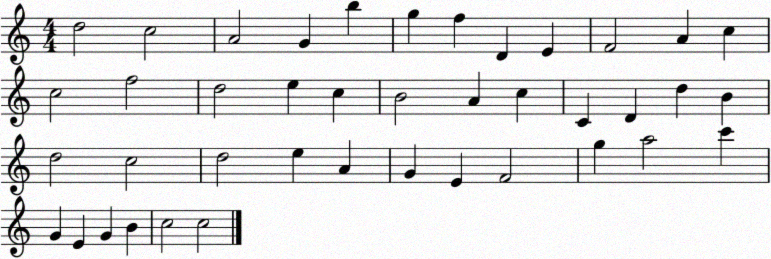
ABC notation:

X:1
T:
M:4/4
L:1/8
K:C
d4 c4 | A4 G2 b2 | g2 f2 D2 E2 | F4 A2 c2 |
c4 f4 | d4 e2 c2 | B4 A2 c2 | C2 D2 d2 B2 |
d4 c4 | d4 e2 A2 | G2 E2 F4 | g2 a4 c'2 |
G2 E2 G2 B2 | c4 c4 |]